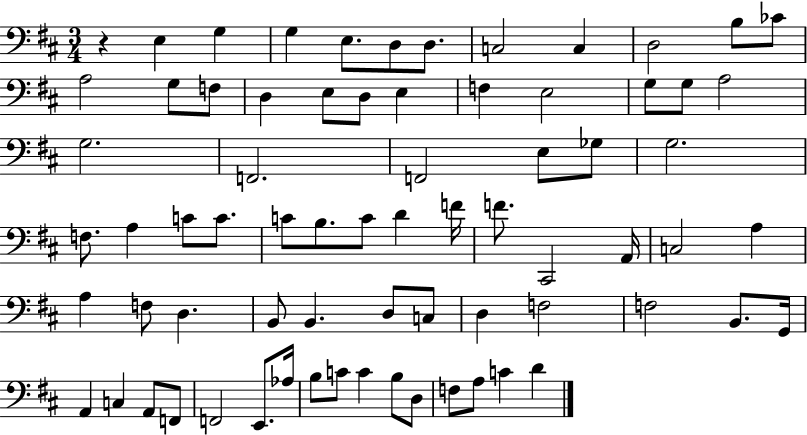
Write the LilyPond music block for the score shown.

{
  \clef bass
  \numericTimeSignature
  \time 3/4
  \key d \major
  r4 e4 g4 | g4 e8. d8 d8. | c2 c4 | d2 b8 ces'8 | \break a2 g8 f8 | d4 e8 d8 e4 | f4 e2 | g8 g8 a2 | \break g2. | f,2. | f,2 e8 ges8 | g2. | \break f8. a4 c'8 c'8. | c'8 b8. c'8 d'4 f'16 | f'8. cis,2 a,16 | c2 a4 | \break a4 f8 d4. | b,8 b,4. d8 c8 | d4 f2 | f2 b,8. g,16 | \break a,4 c4 a,8 f,8 | f,2 e,8. aes16 | b8 c'8 c'4 b8 d8 | f8 a8 c'4 d'4 | \break \bar "|."
}